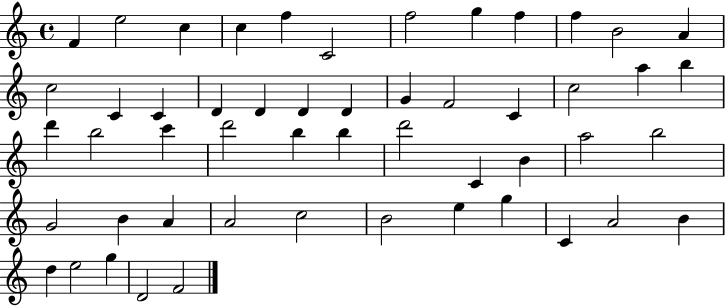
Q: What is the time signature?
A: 4/4